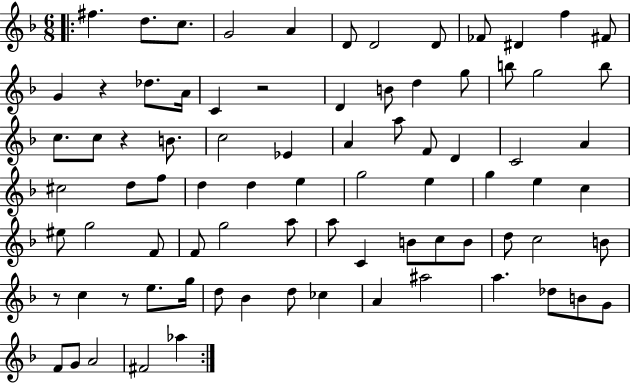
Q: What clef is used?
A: treble